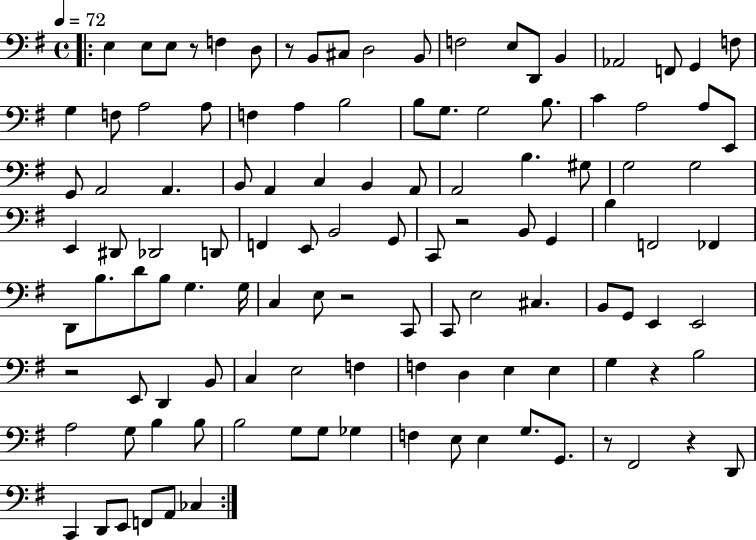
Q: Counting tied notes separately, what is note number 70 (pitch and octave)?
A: E3